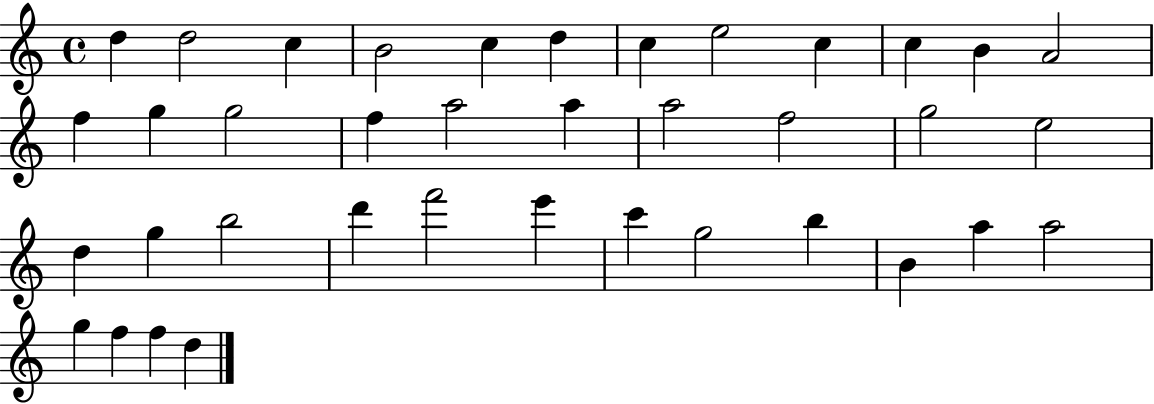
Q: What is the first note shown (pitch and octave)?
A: D5